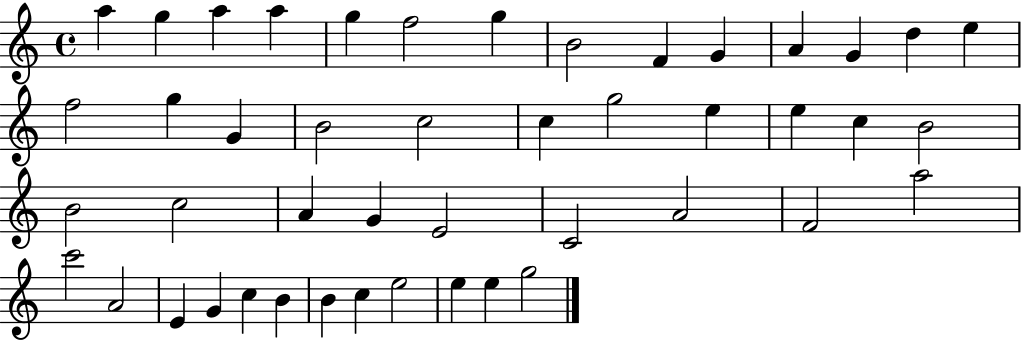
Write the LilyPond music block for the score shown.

{
  \clef treble
  \time 4/4
  \defaultTimeSignature
  \key c \major
  a''4 g''4 a''4 a''4 | g''4 f''2 g''4 | b'2 f'4 g'4 | a'4 g'4 d''4 e''4 | \break f''2 g''4 g'4 | b'2 c''2 | c''4 g''2 e''4 | e''4 c''4 b'2 | \break b'2 c''2 | a'4 g'4 e'2 | c'2 a'2 | f'2 a''2 | \break c'''2 a'2 | e'4 g'4 c''4 b'4 | b'4 c''4 e''2 | e''4 e''4 g''2 | \break \bar "|."
}